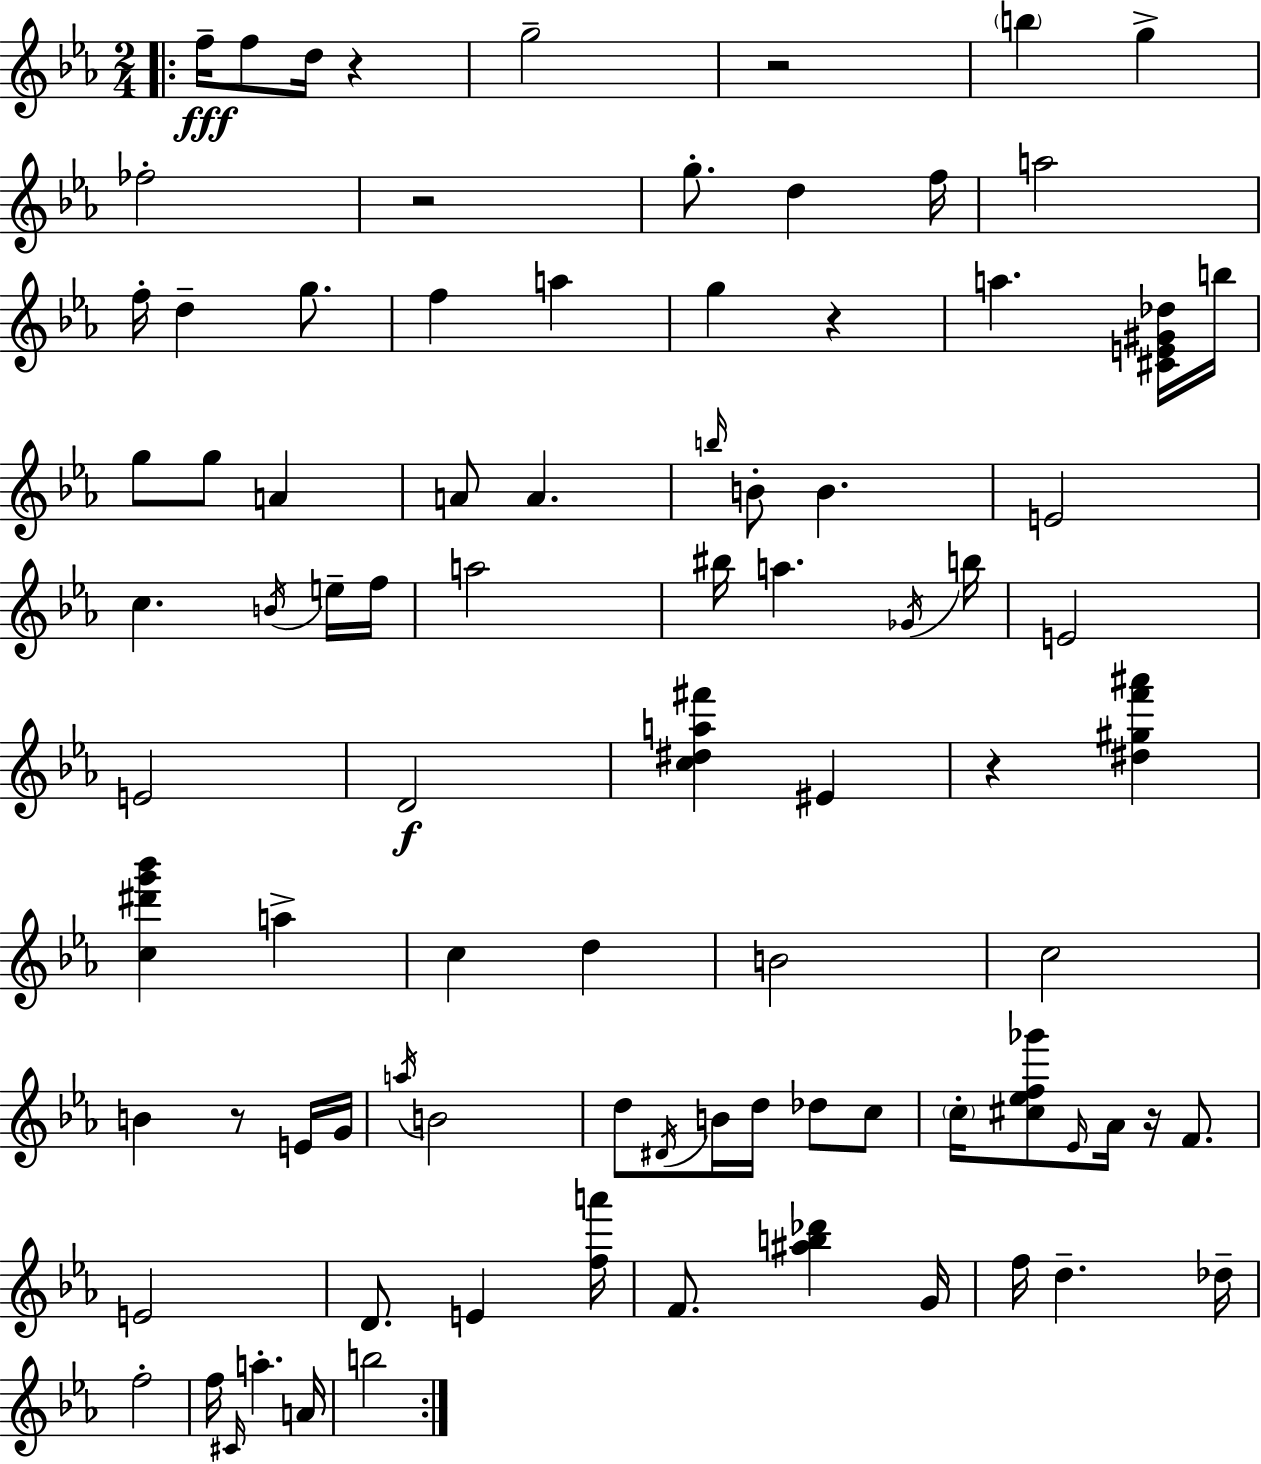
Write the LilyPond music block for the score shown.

{
  \clef treble
  \numericTimeSignature
  \time 2/4
  \key ees \major
  \repeat volta 2 { \bar ".|:" f''16--\fff f''8 d''16 r4 | g''2-- | r2 | \parenthesize b''4 g''4-> | \break fes''2-. | r2 | g''8.-. d''4 f''16 | a''2 | \break f''16-. d''4-- g''8. | f''4 a''4 | g''4 r4 | a''4. <cis' e' gis' des''>16 b''16 | \break g''8 g''8 a'4 | a'8 a'4. | \grace { b''16 } b'8-. b'4. | e'2 | \break c''4. \acciaccatura { b'16 } e''16-- f''16 | a''2 | bis''16 a''4. \acciaccatura { ges'16 } b''16 | e'2 | \break e'2 | d'2\f | <c'' dis'' a'' fis'''>4 eis'4 | r4 <dis'' gis'' f''' ais'''>4 | \break <c'' dis''' g''' bes'''>4 a''4-> | c''4 d''4 | b'2 | c''2 | \break b'4 r8 e'16 g'16 | \acciaccatura { a''16 } b'2 | d''8 \acciaccatura { dis'16 } b'16 d''16 des''8 c''8 | \parenthesize c''16-. <cis'' ees'' f'' ges'''>8 \grace { ees'16 } aes'16 r16 f'8. | \break e'2 | d'8. e'4 <f'' a'''>16 | f'8. <ais'' b'' des'''>4 g'16 | f''16 d''4.-- des''16-- | \break f''2-. | f''16 \grace { cis'16 } a''4.-. a'16 | b''2 | }
}